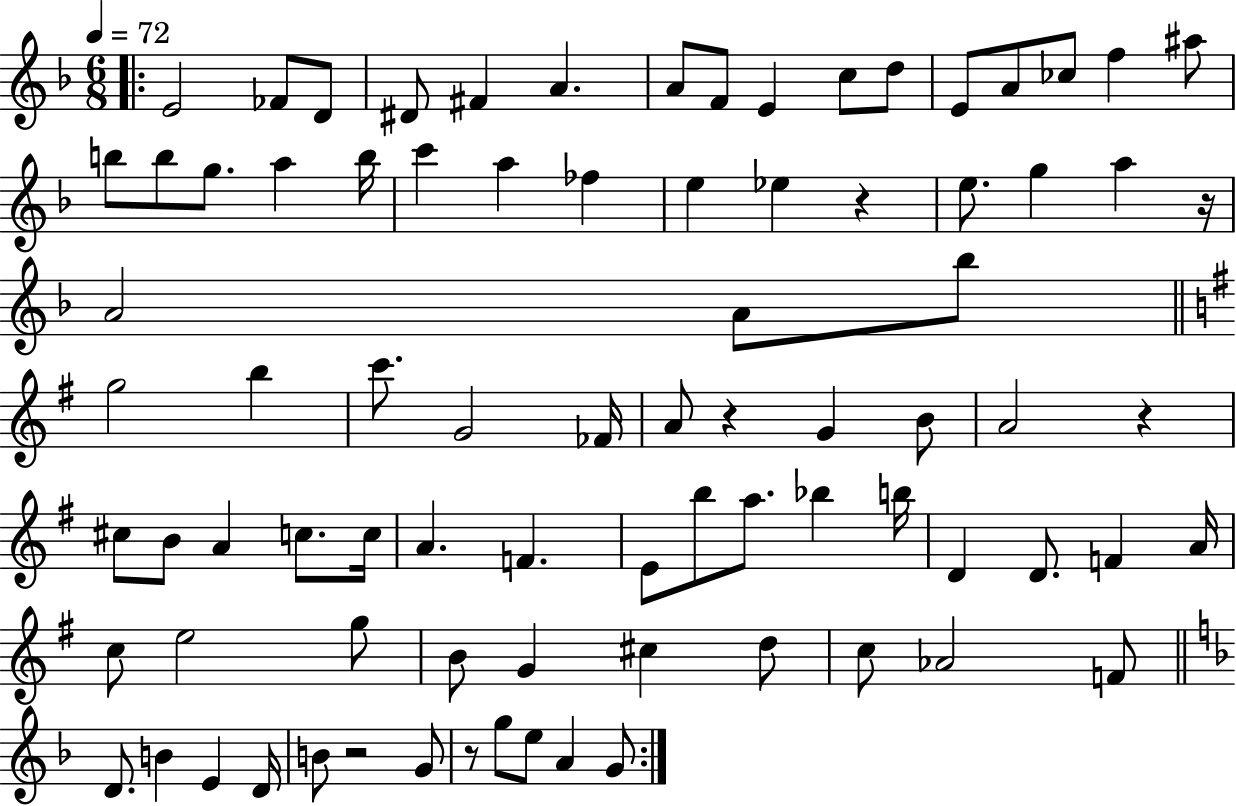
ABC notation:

X:1
T:
M:6/8
L:1/8
Q:1/4=72
K:F
|: E4 _F D | ^D ^F2 A3 | A F E2 c d | E A _c f2 ^a |
=b =b g3/2 a2 =b/2 | c'2 a2 _f2 | e2 _e2 z2 | e3/2 g2 a2 z/2 |
A4 A b ||
K:Em
g4 b2 | c'3/2 G4 _F/2 | A z2 G2 B | A4 z2 |
^c B A2 =c3/2 =c/2 | A3 =F3 | E b a3/2 _b2 =b/2 | D2 D3/2 =F2 A/2 |
c e4 g | B G2 ^c2 d | c _A4 =F ||
K:F
D3/2 =B2 E2 D/2 | =B z4 G | z g e A2 G :|